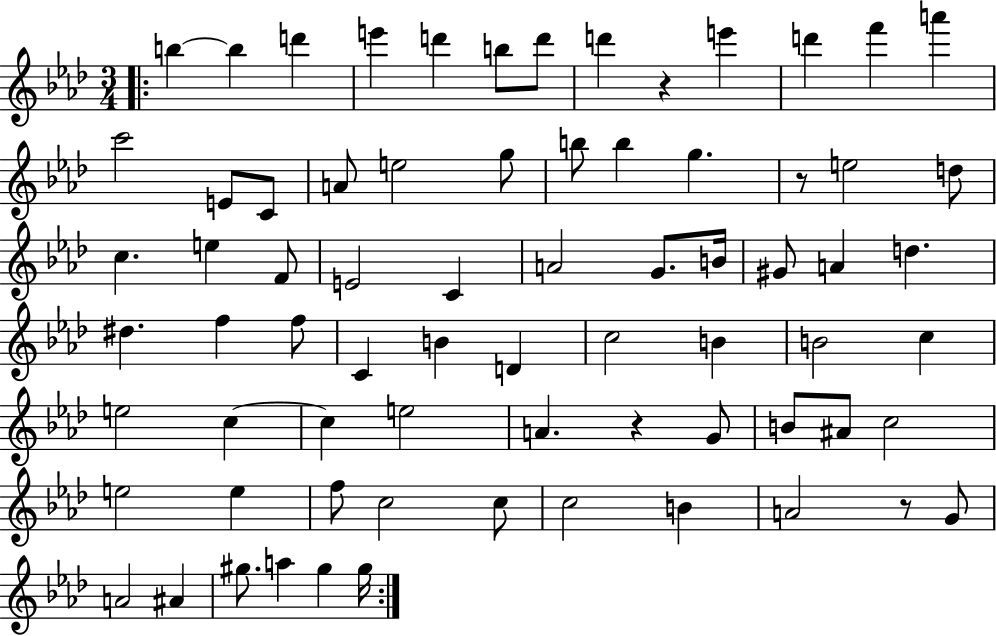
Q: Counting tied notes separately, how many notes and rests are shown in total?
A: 72